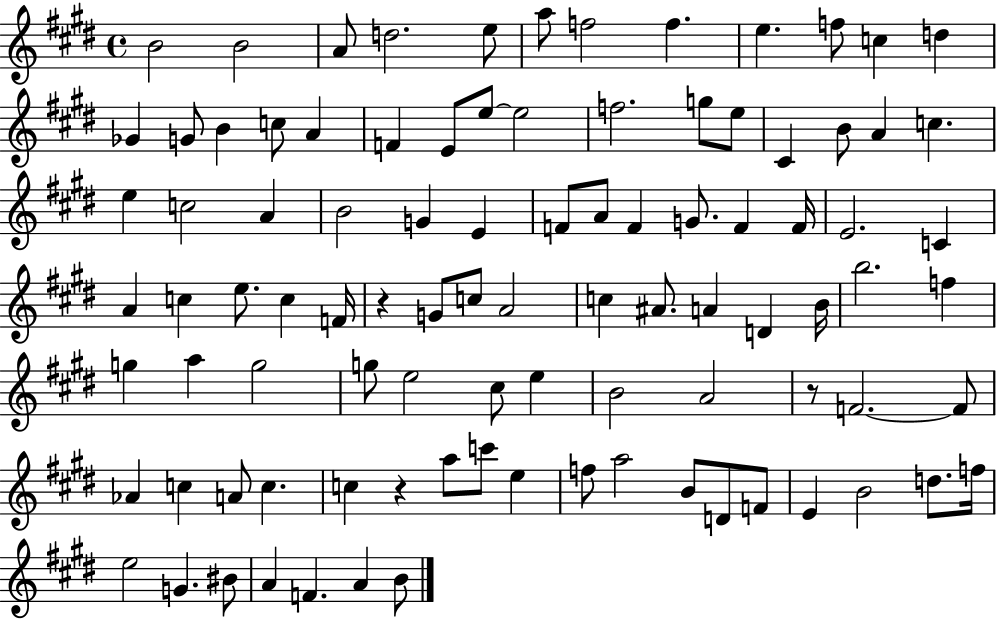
{
  \clef treble
  \time 4/4
  \defaultTimeSignature
  \key e \major
  b'2 b'2 | a'8 d''2. e''8 | a''8 f''2 f''4. | e''4. f''8 c''4 d''4 | \break ges'4 g'8 b'4 c''8 a'4 | f'4 e'8 e''8~ e''2 | f''2. g''8 e''8 | cis'4 b'8 a'4 c''4. | \break e''4 c''2 a'4 | b'2 g'4 e'4 | f'8 a'8 f'4 g'8. f'4 f'16 | e'2. c'4 | \break a'4 c''4 e''8. c''4 f'16 | r4 g'8 c''8 a'2 | c''4 ais'8. a'4 d'4 b'16 | b''2. f''4 | \break g''4 a''4 g''2 | g''8 e''2 cis''8 e''4 | b'2 a'2 | r8 f'2.~ f'8 | \break aes'4 c''4 a'8 c''4. | c''4 r4 a''8 c'''8 e''4 | f''8 a''2 b'8 d'8 f'8 | e'4 b'2 d''8. f''16 | \break e''2 g'4. bis'8 | a'4 f'4. a'4 b'8 | \bar "|."
}